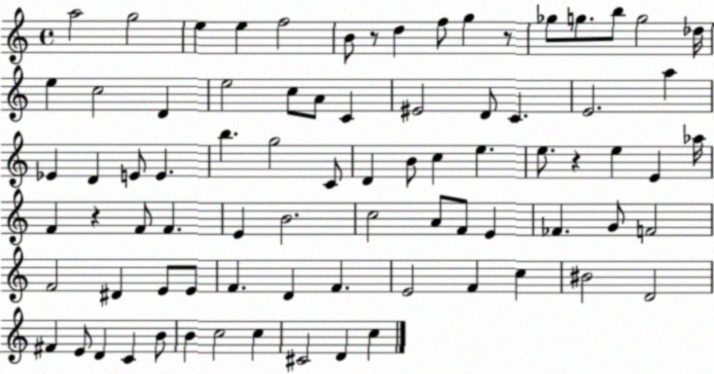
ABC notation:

X:1
T:
M:C
L:1/8
K:C
a4 g4 | e2 e2 f4 | B z d2 f g2 z | _g =g3/2 b =g4 _d/2 |
e2 c4 D2 | e4 c A C2 | ^E4 D C3 | E6 a2 |
_E2 D2 =E =E3 | b3 g4 C | D2 B c2 e3 | e3/2 z2 e2 E2 _a/2 |
F2 z2 F F3 | E2 B6 | c4 A F E2 | _F3 G =F4 |
F4 ^D2 E E | F3 D2 F3 | E4 F2 c2 | ^B4 D4 |
^F2 E D2 C2 B | B2 c4 c2 | ^C4 D2 =c2 |]